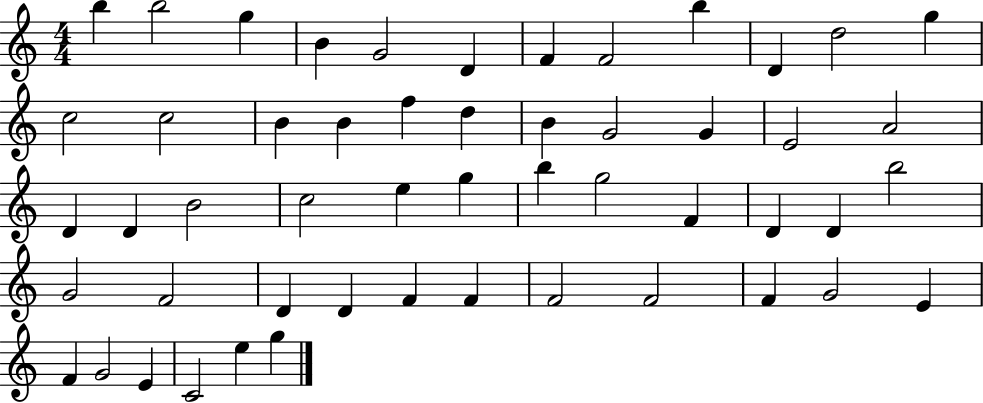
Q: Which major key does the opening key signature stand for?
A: C major